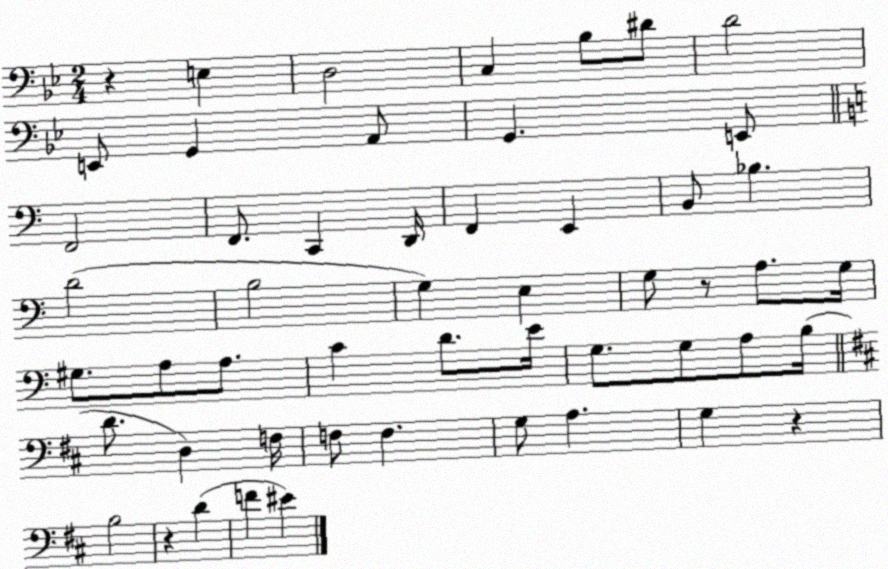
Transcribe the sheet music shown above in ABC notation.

X:1
T:
M:2/4
L:1/8
K:Bb clef=bass
z2 =E,2 | D,4 | C,2 B, ^D | D4 |
=E,, G,,2 A,, | G,,3 =E,, ||
K:C clef=bass
F,,4 | F,,3/2 C,,2 D,,/2 | F,,2 E,,2 | B,, _B,3 |
(D4 | B,4 | G,2) E,2 | G, z A,3/2 G,/2 |
^G,3/2 A, A,3/2 | C2 D3/2 E/2 | G,3/2 G, A, (B,/2 ||
K:D clef=bass
D3/2 D,2) =F,/2 | =F, =F,3 | G, A,3 | G,2 z2 |
B,4 | z2 (D2 | =F2 ^E2) |]